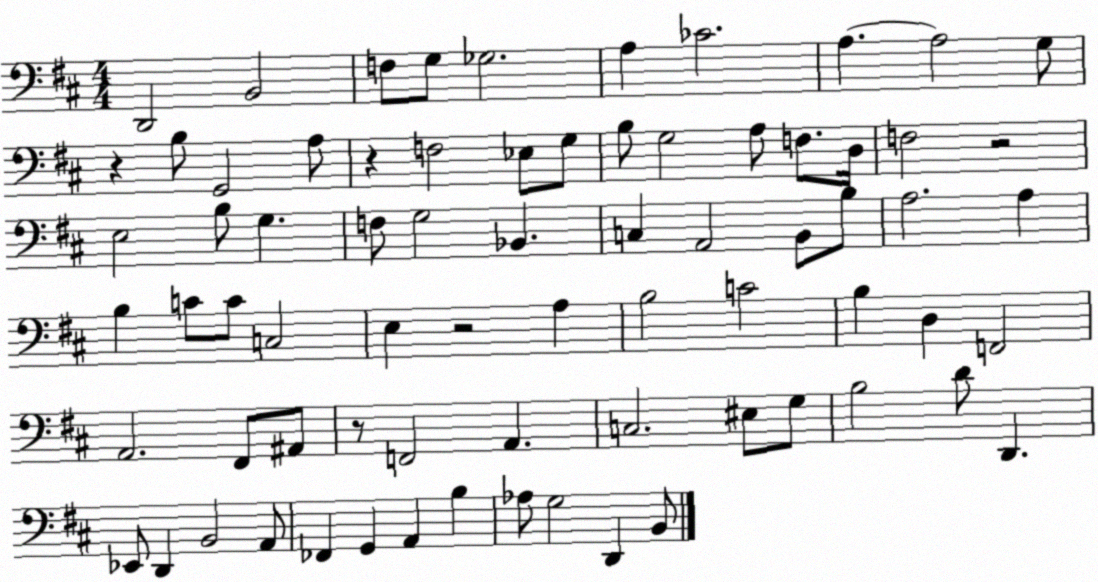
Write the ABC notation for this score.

X:1
T:
M:4/4
L:1/8
K:D clef=bass
D,,4 B,,4 | =F, G, _G,6 | A,2 _C6 | A,3- A,4 G, |
z2 B, G,,4 A, | z2 =F,4 _E, G, | B, G,4 A, =F,3/2 D,/2 | =F,4 z4 |
E,4 B, G,3 | =F, G,4 _B,,3 | =C,2 A,,4 B,, B, | A,6 A,2 |
B,2 =C =C =C,4 | E,2 z4 A,2 | B,4 =C4 | B,2 D,2 =F,,4 |
A,,6 F,, ^A,, | z =F,,4 A,,3 | =C,6 ^E, G, | B,4 D D,,3 |
_E,, D,,2 B,,4 A,, | _F,,2 G,,2 A,,2 B,2 | _A, G,4 D,,2 B,, |]